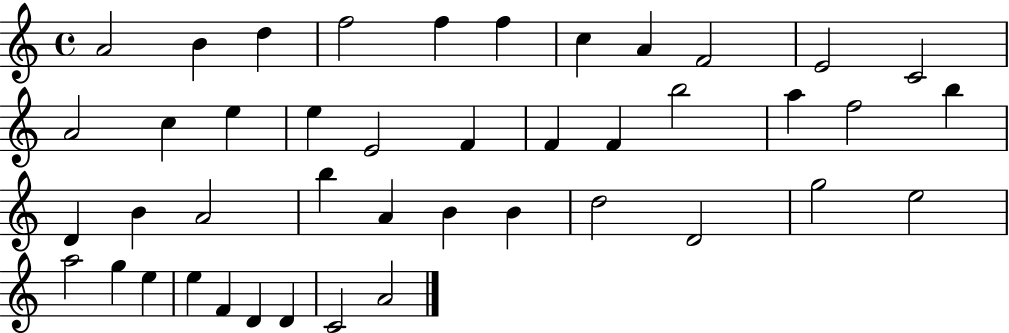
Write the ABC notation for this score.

X:1
T:
M:C
L:1/8
K:C
A4 B2 d2 | f4 f2 f2 | c2 A2 F4 | E4 C4 |
A4 c2 e2 | e2 E4 F2 | F2 F2 b4 | a2 f4 b2 |
D2 B2 A4 | b2 A2 B2 B2 | d4 D4 | g4 e4 |
a4 g2 e2 | e2 F2 D2 D2 | C4 A4 |]